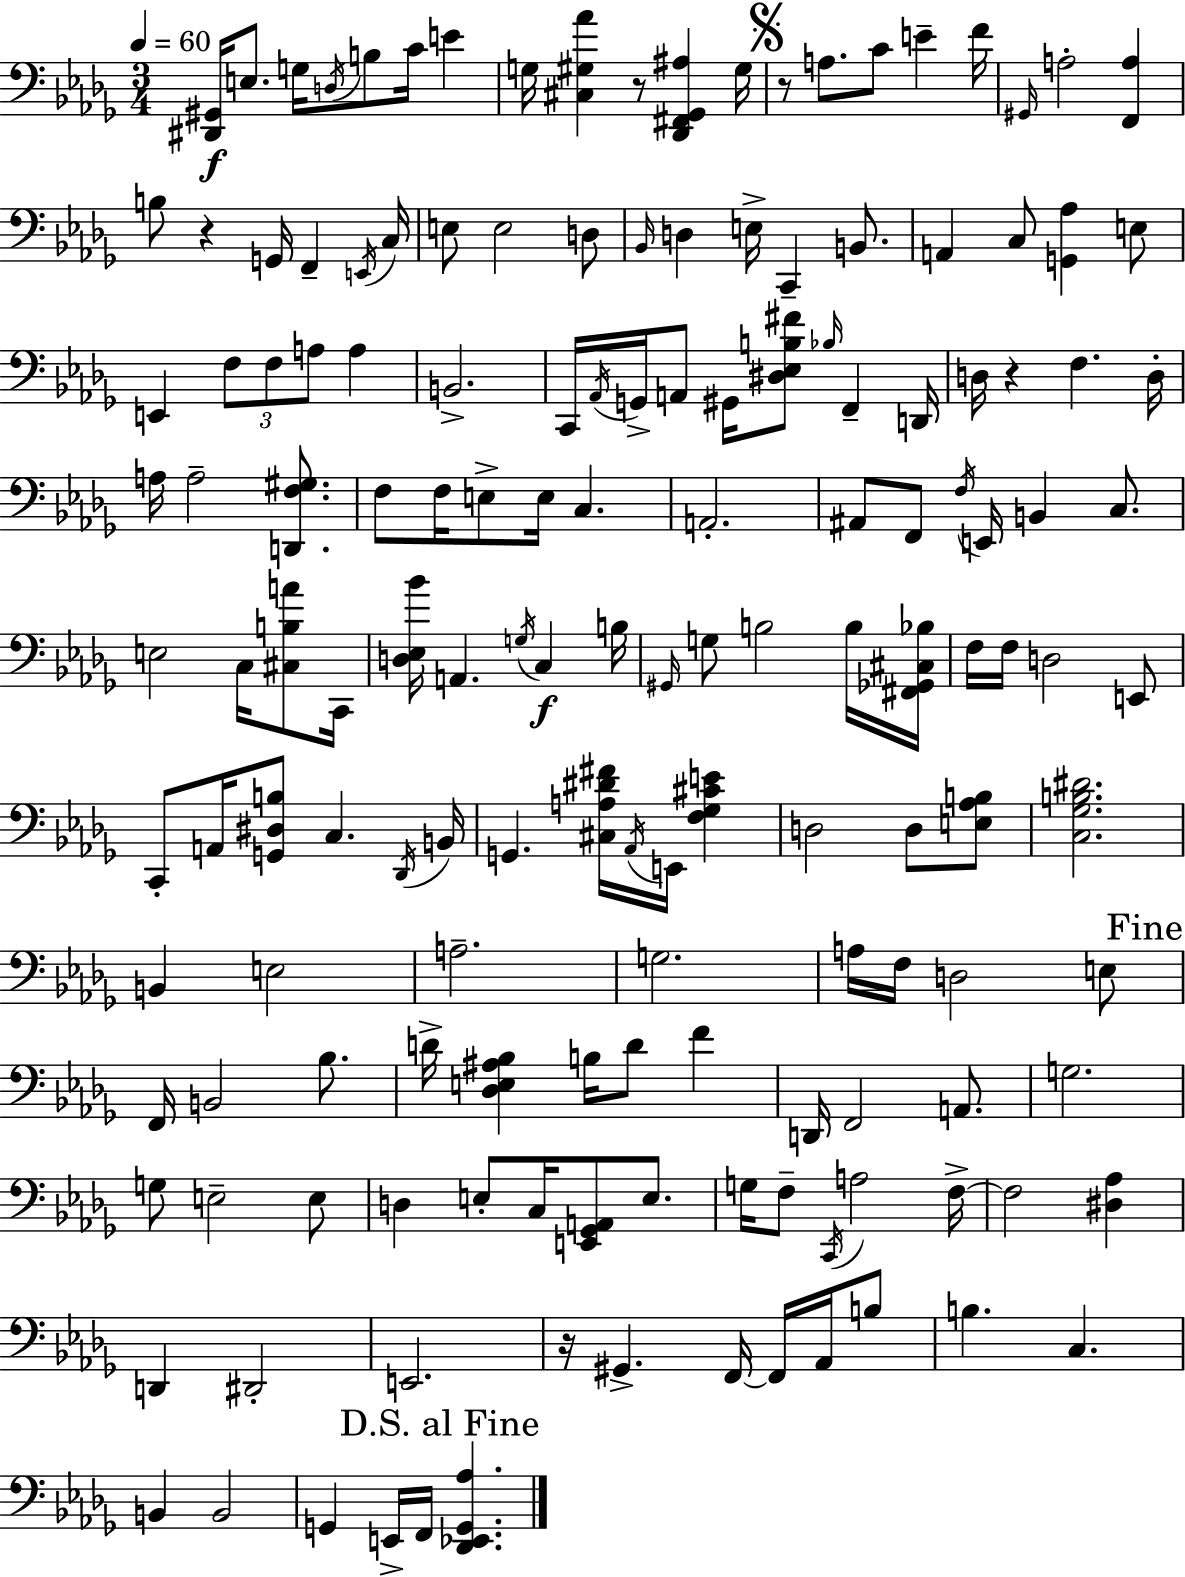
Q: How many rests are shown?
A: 5